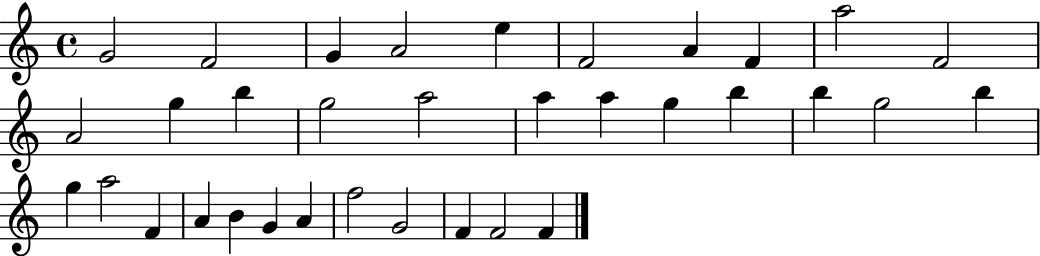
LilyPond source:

{
  \clef treble
  \time 4/4
  \defaultTimeSignature
  \key c \major
  g'2 f'2 | g'4 a'2 e''4 | f'2 a'4 f'4 | a''2 f'2 | \break a'2 g''4 b''4 | g''2 a''2 | a''4 a''4 g''4 b''4 | b''4 g''2 b''4 | \break g''4 a''2 f'4 | a'4 b'4 g'4 a'4 | f''2 g'2 | f'4 f'2 f'4 | \break \bar "|."
}